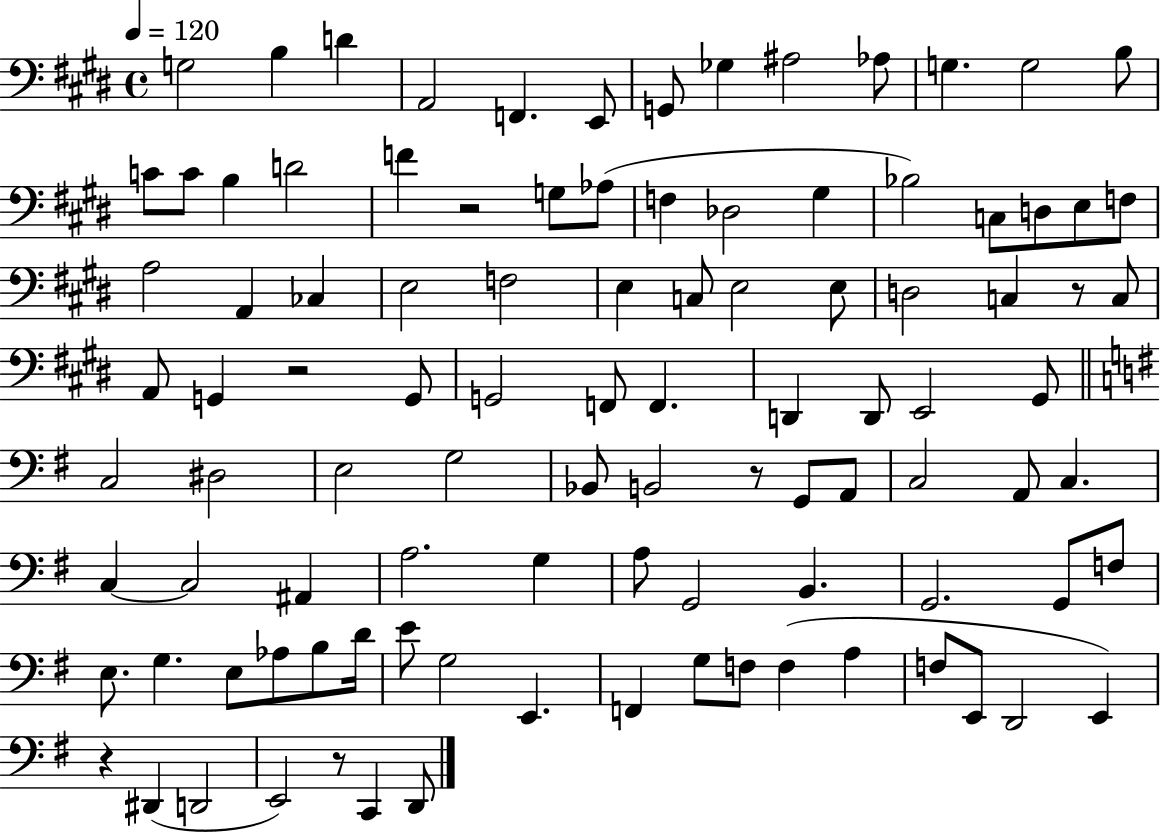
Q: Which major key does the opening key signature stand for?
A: E major